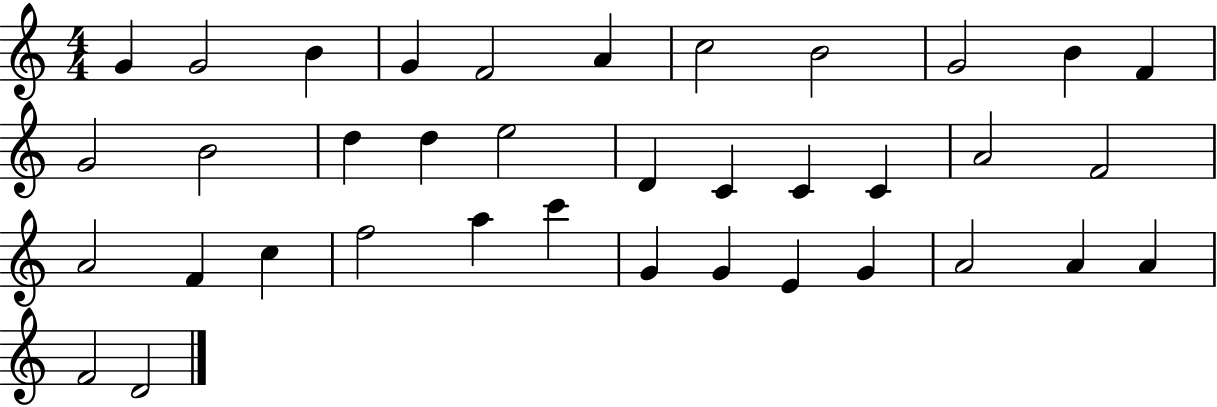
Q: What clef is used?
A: treble